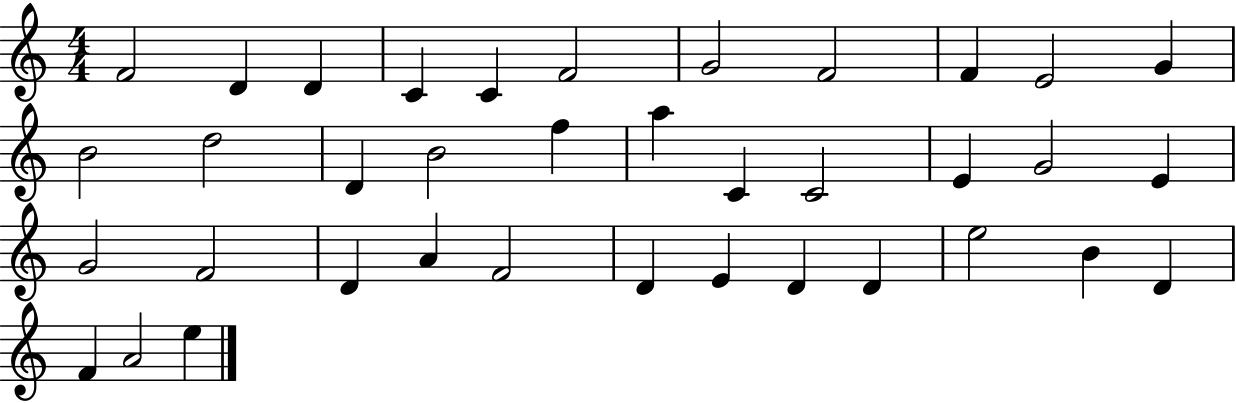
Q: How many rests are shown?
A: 0